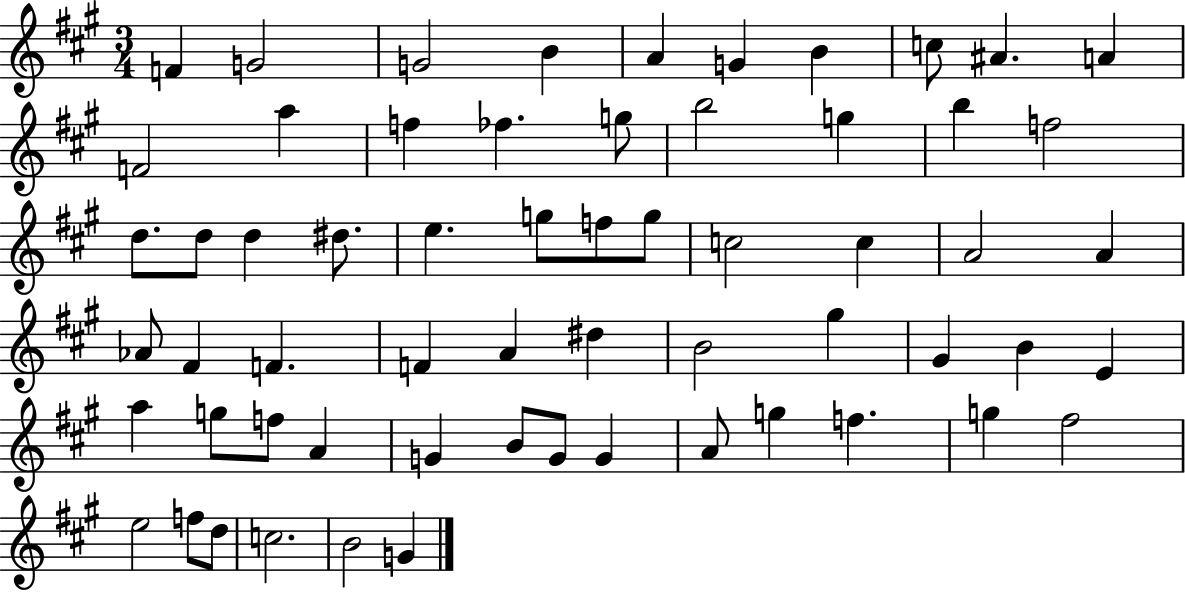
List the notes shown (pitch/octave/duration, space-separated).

F4/q G4/h G4/h B4/q A4/q G4/q B4/q C5/e A#4/q. A4/q F4/h A5/q F5/q Fb5/q. G5/e B5/h G5/q B5/q F5/h D5/e. D5/e D5/q D#5/e. E5/q. G5/e F5/e G5/e C5/h C5/q A4/h A4/q Ab4/e F#4/q F4/q. F4/q A4/q D#5/q B4/h G#5/q G#4/q B4/q E4/q A5/q G5/e F5/e A4/q G4/q B4/e G4/e G4/q A4/e G5/q F5/q. G5/q F#5/h E5/h F5/e D5/e C5/h. B4/h G4/q